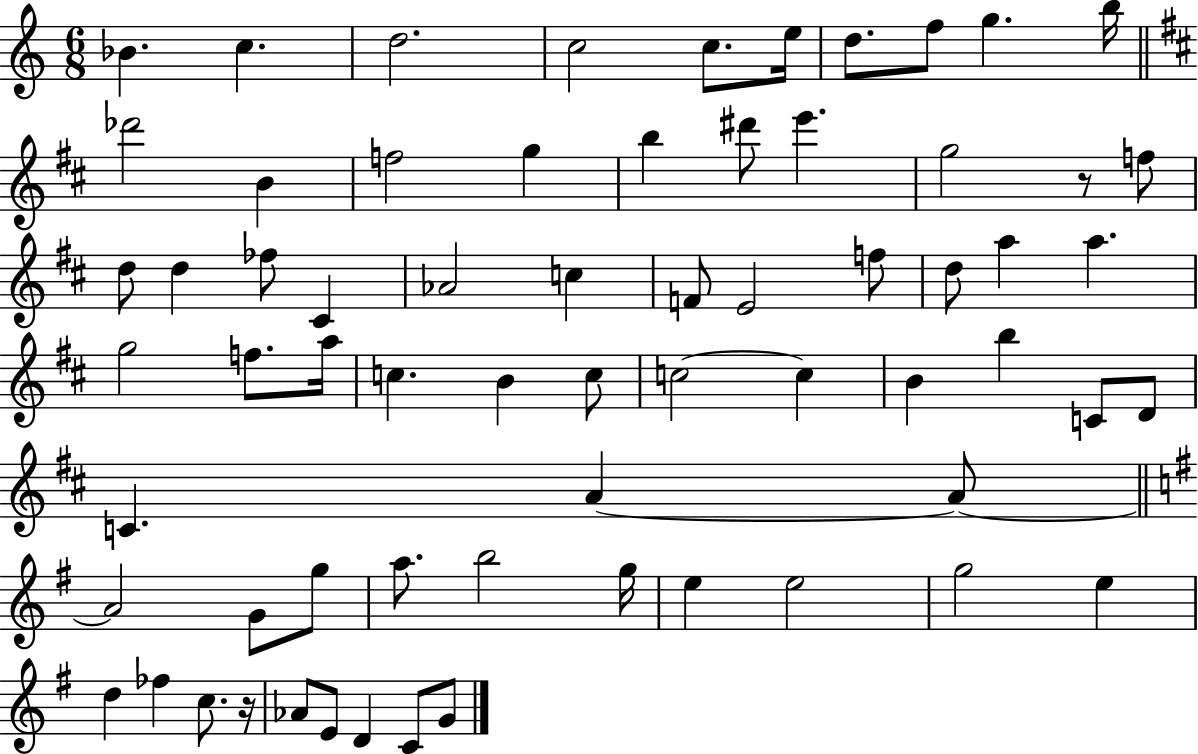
{
  \clef treble
  \numericTimeSignature
  \time 6/8
  \key c \major
  bes'4. c''4. | d''2. | c''2 c''8. e''16 | d''8. f''8 g''4. b''16 | \break \bar "||" \break \key b \minor des'''2 b'4 | f''2 g''4 | b''4 dis'''8 e'''4. | g''2 r8 f''8 | \break d''8 d''4 fes''8 cis'4 | aes'2 c''4 | f'8 e'2 f''8 | d''8 a''4 a''4. | \break g''2 f''8. a''16 | c''4. b'4 c''8 | c''2~ c''4 | b'4 b''4 c'8 d'8 | \break c'4. a'4~ a'8~ | \bar "||" \break \key g \major a'2 g'8 g''8 | a''8. b''2 g''16 | e''4 e''2 | g''2 e''4 | \break d''4 fes''4 c''8. r16 | aes'8 e'8 d'4 c'8 g'8 | \bar "|."
}